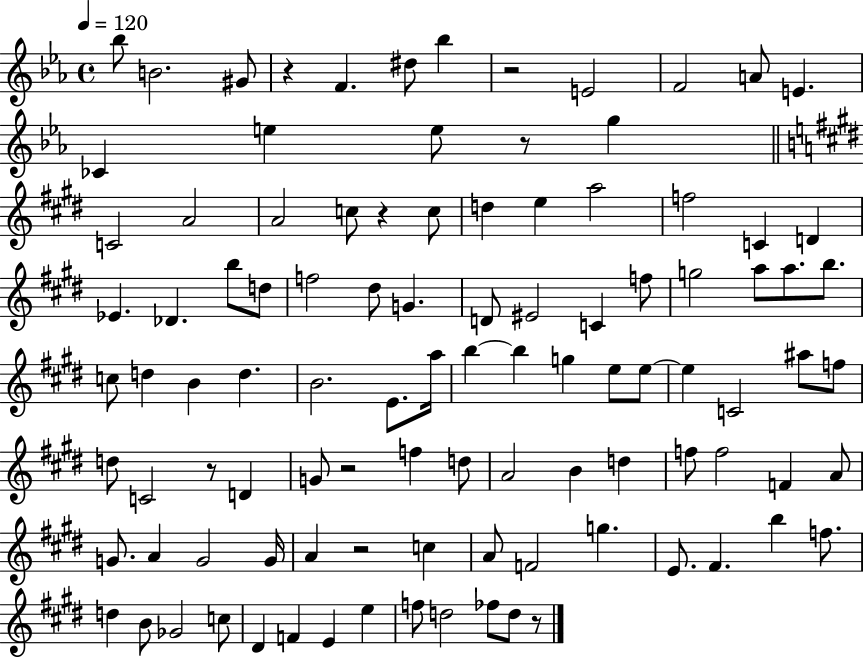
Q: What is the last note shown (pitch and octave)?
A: D5